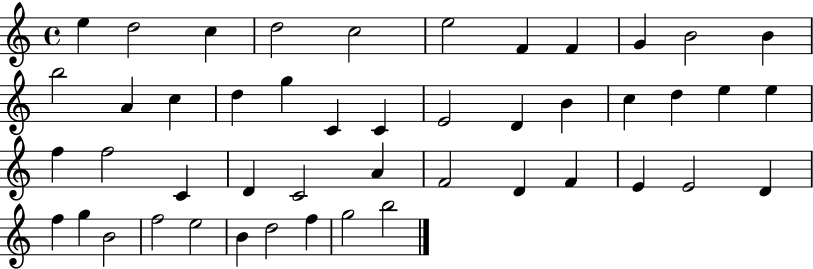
{
  \clef treble
  \time 4/4
  \defaultTimeSignature
  \key c \major
  e''4 d''2 c''4 | d''2 c''2 | e''2 f'4 f'4 | g'4 b'2 b'4 | \break b''2 a'4 c''4 | d''4 g''4 c'4 c'4 | e'2 d'4 b'4 | c''4 d''4 e''4 e''4 | \break f''4 f''2 c'4 | d'4 c'2 a'4 | f'2 d'4 f'4 | e'4 e'2 d'4 | \break f''4 g''4 b'2 | f''2 e''2 | b'4 d''2 f''4 | g''2 b''2 | \break \bar "|."
}